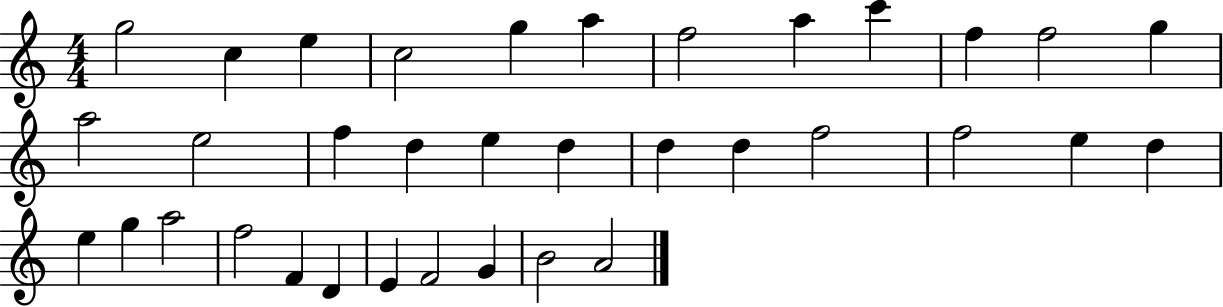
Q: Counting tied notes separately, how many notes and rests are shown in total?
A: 35